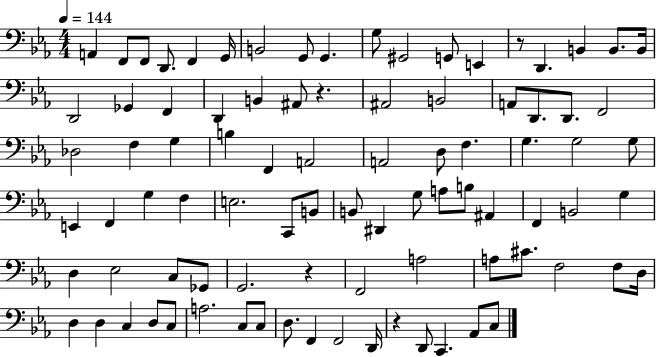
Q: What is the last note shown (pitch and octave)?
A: C3